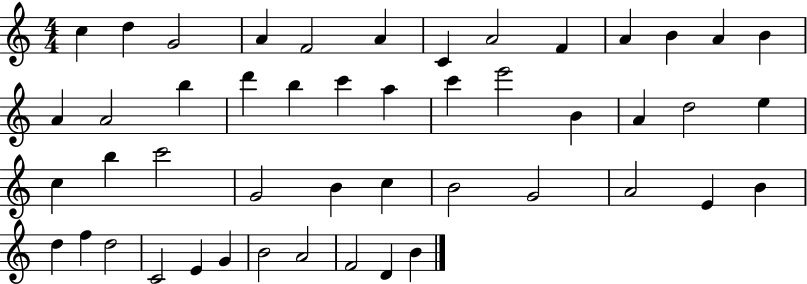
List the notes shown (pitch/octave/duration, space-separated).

C5/q D5/q G4/h A4/q F4/h A4/q C4/q A4/h F4/q A4/q B4/q A4/q B4/q A4/q A4/h B5/q D6/q B5/q C6/q A5/q C6/q E6/h B4/q A4/q D5/h E5/q C5/q B5/q C6/h G4/h B4/q C5/q B4/h G4/h A4/h E4/q B4/q D5/q F5/q D5/h C4/h E4/q G4/q B4/h A4/h F4/h D4/q B4/q